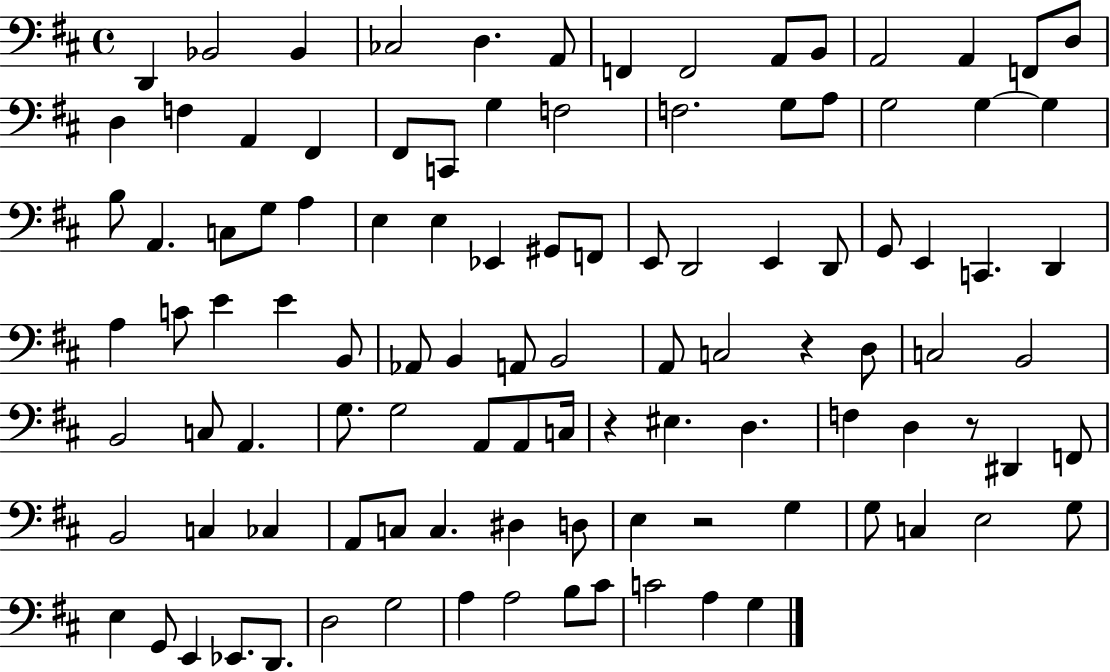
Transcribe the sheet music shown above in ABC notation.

X:1
T:
M:C
L:1/8
K:D clef=bass
D,,2 _B,,4 _B,,2 | _C,4 D,3 A,, | =F,,2 =F,,4 A,, B,, | A,,4 A,,2 =F,, D, |
D,2 =F,2 A,,2 ^F,,2 | F,, =C,, G,2 =F,4 | =F,6 G, A, | G,4 G,2- G,2 |
B, A,,3 =C, G, A,2 | E,2 E,2 _E,,2 ^G,, =F,, | E,, D,,4 E,,2 D,, | G,, E,,2 =C,,3 D,,2 |
A,2 =C E2 E2 B,, | _A,, B,,2 =A,, B,,4 | A,, =C,4 z2 D, | =C,4 B,,4 |
B,,4 =C, A,,3 | G,3/2 G,4 A,, A,, =C,/2 | z2 ^E,3 D,3 | =F,2 D,2 z ^D,,2 =F,, |
B,,4 =C,2 _C,2 | A,, =C, =C,3 ^D,2 =D, | E,2 z4 G,2 | G, =C,2 E,4 G, |
E,2 G,, E,,2 _E,,3/2 D,,3/2 | D,4 G,4 | A,2 A,4 B, C | =C4 A,2 G,2 |]